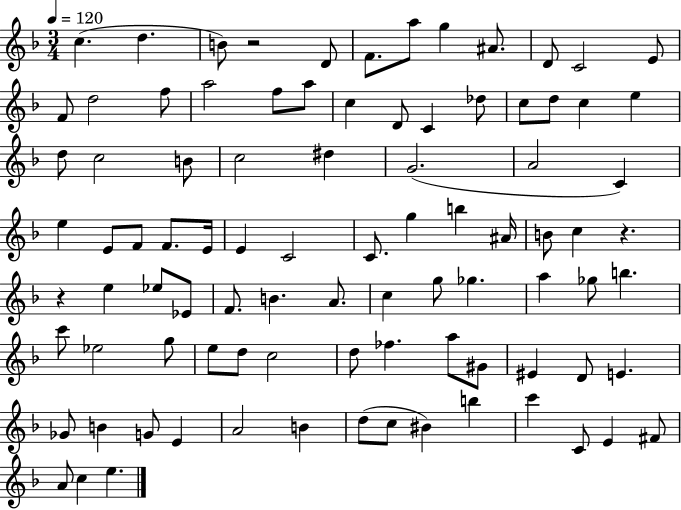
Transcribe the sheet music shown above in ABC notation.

X:1
T:
M:3/4
L:1/8
Q:1/4=120
K:F
(c3 d3 | =B) z4 D | F3/2 a g2 ^A3/2 | D C4 E |
F d4 f | a4 f a | c2 D C2 _d | c d c2 e2 |
d c4 =B | c4 ^d2 | (G6 | A4 C2) |
e2 E F F3/2 E/2 | E2 C4 | C3/2 g2 =b2 ^A/2 | =B c2 z3 |
z2 e2 _e _E | F3/2 =B3 A3/2 | c2 g _g3 | a2 _g =b3 |
c' _e4 g | e d c4 | d _f3 a ^G | ^E2 D =E3 |
_G =B2 =G E2 | A4 =B2 | (d c ^B2) =b2 | c'2 C E2 ^F |
A c2 e3 |]